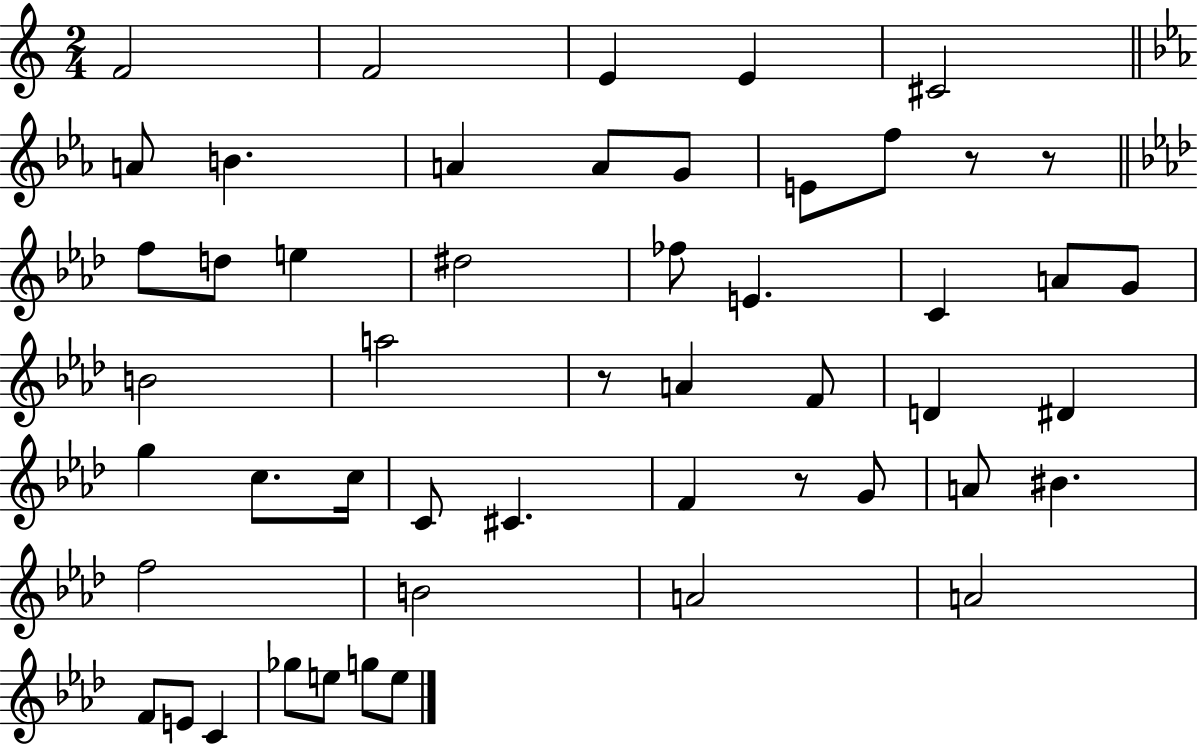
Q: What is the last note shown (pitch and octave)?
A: E5